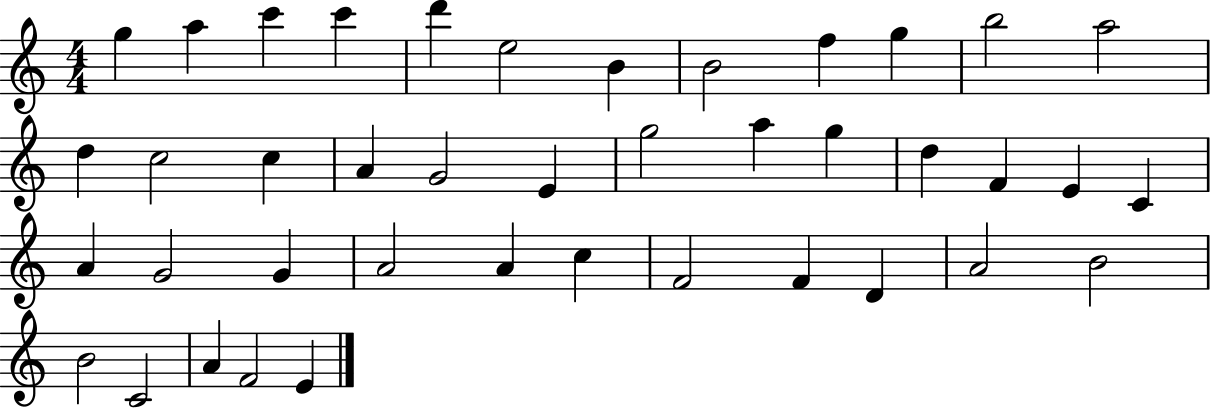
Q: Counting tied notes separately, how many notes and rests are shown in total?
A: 41